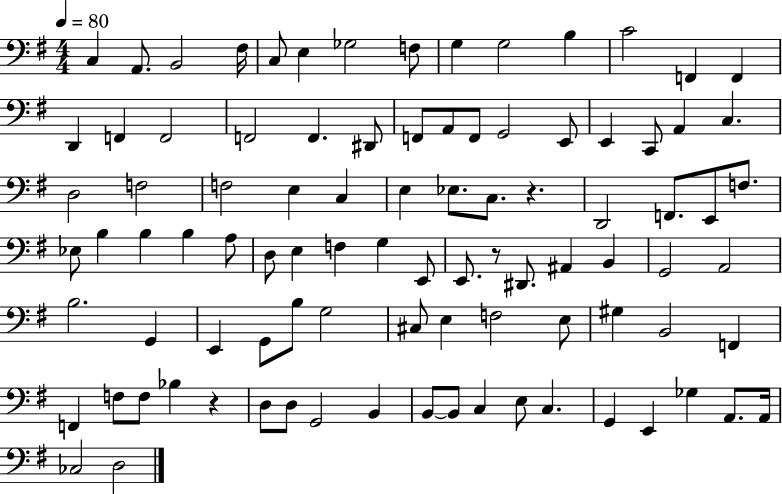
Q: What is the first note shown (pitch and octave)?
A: C3